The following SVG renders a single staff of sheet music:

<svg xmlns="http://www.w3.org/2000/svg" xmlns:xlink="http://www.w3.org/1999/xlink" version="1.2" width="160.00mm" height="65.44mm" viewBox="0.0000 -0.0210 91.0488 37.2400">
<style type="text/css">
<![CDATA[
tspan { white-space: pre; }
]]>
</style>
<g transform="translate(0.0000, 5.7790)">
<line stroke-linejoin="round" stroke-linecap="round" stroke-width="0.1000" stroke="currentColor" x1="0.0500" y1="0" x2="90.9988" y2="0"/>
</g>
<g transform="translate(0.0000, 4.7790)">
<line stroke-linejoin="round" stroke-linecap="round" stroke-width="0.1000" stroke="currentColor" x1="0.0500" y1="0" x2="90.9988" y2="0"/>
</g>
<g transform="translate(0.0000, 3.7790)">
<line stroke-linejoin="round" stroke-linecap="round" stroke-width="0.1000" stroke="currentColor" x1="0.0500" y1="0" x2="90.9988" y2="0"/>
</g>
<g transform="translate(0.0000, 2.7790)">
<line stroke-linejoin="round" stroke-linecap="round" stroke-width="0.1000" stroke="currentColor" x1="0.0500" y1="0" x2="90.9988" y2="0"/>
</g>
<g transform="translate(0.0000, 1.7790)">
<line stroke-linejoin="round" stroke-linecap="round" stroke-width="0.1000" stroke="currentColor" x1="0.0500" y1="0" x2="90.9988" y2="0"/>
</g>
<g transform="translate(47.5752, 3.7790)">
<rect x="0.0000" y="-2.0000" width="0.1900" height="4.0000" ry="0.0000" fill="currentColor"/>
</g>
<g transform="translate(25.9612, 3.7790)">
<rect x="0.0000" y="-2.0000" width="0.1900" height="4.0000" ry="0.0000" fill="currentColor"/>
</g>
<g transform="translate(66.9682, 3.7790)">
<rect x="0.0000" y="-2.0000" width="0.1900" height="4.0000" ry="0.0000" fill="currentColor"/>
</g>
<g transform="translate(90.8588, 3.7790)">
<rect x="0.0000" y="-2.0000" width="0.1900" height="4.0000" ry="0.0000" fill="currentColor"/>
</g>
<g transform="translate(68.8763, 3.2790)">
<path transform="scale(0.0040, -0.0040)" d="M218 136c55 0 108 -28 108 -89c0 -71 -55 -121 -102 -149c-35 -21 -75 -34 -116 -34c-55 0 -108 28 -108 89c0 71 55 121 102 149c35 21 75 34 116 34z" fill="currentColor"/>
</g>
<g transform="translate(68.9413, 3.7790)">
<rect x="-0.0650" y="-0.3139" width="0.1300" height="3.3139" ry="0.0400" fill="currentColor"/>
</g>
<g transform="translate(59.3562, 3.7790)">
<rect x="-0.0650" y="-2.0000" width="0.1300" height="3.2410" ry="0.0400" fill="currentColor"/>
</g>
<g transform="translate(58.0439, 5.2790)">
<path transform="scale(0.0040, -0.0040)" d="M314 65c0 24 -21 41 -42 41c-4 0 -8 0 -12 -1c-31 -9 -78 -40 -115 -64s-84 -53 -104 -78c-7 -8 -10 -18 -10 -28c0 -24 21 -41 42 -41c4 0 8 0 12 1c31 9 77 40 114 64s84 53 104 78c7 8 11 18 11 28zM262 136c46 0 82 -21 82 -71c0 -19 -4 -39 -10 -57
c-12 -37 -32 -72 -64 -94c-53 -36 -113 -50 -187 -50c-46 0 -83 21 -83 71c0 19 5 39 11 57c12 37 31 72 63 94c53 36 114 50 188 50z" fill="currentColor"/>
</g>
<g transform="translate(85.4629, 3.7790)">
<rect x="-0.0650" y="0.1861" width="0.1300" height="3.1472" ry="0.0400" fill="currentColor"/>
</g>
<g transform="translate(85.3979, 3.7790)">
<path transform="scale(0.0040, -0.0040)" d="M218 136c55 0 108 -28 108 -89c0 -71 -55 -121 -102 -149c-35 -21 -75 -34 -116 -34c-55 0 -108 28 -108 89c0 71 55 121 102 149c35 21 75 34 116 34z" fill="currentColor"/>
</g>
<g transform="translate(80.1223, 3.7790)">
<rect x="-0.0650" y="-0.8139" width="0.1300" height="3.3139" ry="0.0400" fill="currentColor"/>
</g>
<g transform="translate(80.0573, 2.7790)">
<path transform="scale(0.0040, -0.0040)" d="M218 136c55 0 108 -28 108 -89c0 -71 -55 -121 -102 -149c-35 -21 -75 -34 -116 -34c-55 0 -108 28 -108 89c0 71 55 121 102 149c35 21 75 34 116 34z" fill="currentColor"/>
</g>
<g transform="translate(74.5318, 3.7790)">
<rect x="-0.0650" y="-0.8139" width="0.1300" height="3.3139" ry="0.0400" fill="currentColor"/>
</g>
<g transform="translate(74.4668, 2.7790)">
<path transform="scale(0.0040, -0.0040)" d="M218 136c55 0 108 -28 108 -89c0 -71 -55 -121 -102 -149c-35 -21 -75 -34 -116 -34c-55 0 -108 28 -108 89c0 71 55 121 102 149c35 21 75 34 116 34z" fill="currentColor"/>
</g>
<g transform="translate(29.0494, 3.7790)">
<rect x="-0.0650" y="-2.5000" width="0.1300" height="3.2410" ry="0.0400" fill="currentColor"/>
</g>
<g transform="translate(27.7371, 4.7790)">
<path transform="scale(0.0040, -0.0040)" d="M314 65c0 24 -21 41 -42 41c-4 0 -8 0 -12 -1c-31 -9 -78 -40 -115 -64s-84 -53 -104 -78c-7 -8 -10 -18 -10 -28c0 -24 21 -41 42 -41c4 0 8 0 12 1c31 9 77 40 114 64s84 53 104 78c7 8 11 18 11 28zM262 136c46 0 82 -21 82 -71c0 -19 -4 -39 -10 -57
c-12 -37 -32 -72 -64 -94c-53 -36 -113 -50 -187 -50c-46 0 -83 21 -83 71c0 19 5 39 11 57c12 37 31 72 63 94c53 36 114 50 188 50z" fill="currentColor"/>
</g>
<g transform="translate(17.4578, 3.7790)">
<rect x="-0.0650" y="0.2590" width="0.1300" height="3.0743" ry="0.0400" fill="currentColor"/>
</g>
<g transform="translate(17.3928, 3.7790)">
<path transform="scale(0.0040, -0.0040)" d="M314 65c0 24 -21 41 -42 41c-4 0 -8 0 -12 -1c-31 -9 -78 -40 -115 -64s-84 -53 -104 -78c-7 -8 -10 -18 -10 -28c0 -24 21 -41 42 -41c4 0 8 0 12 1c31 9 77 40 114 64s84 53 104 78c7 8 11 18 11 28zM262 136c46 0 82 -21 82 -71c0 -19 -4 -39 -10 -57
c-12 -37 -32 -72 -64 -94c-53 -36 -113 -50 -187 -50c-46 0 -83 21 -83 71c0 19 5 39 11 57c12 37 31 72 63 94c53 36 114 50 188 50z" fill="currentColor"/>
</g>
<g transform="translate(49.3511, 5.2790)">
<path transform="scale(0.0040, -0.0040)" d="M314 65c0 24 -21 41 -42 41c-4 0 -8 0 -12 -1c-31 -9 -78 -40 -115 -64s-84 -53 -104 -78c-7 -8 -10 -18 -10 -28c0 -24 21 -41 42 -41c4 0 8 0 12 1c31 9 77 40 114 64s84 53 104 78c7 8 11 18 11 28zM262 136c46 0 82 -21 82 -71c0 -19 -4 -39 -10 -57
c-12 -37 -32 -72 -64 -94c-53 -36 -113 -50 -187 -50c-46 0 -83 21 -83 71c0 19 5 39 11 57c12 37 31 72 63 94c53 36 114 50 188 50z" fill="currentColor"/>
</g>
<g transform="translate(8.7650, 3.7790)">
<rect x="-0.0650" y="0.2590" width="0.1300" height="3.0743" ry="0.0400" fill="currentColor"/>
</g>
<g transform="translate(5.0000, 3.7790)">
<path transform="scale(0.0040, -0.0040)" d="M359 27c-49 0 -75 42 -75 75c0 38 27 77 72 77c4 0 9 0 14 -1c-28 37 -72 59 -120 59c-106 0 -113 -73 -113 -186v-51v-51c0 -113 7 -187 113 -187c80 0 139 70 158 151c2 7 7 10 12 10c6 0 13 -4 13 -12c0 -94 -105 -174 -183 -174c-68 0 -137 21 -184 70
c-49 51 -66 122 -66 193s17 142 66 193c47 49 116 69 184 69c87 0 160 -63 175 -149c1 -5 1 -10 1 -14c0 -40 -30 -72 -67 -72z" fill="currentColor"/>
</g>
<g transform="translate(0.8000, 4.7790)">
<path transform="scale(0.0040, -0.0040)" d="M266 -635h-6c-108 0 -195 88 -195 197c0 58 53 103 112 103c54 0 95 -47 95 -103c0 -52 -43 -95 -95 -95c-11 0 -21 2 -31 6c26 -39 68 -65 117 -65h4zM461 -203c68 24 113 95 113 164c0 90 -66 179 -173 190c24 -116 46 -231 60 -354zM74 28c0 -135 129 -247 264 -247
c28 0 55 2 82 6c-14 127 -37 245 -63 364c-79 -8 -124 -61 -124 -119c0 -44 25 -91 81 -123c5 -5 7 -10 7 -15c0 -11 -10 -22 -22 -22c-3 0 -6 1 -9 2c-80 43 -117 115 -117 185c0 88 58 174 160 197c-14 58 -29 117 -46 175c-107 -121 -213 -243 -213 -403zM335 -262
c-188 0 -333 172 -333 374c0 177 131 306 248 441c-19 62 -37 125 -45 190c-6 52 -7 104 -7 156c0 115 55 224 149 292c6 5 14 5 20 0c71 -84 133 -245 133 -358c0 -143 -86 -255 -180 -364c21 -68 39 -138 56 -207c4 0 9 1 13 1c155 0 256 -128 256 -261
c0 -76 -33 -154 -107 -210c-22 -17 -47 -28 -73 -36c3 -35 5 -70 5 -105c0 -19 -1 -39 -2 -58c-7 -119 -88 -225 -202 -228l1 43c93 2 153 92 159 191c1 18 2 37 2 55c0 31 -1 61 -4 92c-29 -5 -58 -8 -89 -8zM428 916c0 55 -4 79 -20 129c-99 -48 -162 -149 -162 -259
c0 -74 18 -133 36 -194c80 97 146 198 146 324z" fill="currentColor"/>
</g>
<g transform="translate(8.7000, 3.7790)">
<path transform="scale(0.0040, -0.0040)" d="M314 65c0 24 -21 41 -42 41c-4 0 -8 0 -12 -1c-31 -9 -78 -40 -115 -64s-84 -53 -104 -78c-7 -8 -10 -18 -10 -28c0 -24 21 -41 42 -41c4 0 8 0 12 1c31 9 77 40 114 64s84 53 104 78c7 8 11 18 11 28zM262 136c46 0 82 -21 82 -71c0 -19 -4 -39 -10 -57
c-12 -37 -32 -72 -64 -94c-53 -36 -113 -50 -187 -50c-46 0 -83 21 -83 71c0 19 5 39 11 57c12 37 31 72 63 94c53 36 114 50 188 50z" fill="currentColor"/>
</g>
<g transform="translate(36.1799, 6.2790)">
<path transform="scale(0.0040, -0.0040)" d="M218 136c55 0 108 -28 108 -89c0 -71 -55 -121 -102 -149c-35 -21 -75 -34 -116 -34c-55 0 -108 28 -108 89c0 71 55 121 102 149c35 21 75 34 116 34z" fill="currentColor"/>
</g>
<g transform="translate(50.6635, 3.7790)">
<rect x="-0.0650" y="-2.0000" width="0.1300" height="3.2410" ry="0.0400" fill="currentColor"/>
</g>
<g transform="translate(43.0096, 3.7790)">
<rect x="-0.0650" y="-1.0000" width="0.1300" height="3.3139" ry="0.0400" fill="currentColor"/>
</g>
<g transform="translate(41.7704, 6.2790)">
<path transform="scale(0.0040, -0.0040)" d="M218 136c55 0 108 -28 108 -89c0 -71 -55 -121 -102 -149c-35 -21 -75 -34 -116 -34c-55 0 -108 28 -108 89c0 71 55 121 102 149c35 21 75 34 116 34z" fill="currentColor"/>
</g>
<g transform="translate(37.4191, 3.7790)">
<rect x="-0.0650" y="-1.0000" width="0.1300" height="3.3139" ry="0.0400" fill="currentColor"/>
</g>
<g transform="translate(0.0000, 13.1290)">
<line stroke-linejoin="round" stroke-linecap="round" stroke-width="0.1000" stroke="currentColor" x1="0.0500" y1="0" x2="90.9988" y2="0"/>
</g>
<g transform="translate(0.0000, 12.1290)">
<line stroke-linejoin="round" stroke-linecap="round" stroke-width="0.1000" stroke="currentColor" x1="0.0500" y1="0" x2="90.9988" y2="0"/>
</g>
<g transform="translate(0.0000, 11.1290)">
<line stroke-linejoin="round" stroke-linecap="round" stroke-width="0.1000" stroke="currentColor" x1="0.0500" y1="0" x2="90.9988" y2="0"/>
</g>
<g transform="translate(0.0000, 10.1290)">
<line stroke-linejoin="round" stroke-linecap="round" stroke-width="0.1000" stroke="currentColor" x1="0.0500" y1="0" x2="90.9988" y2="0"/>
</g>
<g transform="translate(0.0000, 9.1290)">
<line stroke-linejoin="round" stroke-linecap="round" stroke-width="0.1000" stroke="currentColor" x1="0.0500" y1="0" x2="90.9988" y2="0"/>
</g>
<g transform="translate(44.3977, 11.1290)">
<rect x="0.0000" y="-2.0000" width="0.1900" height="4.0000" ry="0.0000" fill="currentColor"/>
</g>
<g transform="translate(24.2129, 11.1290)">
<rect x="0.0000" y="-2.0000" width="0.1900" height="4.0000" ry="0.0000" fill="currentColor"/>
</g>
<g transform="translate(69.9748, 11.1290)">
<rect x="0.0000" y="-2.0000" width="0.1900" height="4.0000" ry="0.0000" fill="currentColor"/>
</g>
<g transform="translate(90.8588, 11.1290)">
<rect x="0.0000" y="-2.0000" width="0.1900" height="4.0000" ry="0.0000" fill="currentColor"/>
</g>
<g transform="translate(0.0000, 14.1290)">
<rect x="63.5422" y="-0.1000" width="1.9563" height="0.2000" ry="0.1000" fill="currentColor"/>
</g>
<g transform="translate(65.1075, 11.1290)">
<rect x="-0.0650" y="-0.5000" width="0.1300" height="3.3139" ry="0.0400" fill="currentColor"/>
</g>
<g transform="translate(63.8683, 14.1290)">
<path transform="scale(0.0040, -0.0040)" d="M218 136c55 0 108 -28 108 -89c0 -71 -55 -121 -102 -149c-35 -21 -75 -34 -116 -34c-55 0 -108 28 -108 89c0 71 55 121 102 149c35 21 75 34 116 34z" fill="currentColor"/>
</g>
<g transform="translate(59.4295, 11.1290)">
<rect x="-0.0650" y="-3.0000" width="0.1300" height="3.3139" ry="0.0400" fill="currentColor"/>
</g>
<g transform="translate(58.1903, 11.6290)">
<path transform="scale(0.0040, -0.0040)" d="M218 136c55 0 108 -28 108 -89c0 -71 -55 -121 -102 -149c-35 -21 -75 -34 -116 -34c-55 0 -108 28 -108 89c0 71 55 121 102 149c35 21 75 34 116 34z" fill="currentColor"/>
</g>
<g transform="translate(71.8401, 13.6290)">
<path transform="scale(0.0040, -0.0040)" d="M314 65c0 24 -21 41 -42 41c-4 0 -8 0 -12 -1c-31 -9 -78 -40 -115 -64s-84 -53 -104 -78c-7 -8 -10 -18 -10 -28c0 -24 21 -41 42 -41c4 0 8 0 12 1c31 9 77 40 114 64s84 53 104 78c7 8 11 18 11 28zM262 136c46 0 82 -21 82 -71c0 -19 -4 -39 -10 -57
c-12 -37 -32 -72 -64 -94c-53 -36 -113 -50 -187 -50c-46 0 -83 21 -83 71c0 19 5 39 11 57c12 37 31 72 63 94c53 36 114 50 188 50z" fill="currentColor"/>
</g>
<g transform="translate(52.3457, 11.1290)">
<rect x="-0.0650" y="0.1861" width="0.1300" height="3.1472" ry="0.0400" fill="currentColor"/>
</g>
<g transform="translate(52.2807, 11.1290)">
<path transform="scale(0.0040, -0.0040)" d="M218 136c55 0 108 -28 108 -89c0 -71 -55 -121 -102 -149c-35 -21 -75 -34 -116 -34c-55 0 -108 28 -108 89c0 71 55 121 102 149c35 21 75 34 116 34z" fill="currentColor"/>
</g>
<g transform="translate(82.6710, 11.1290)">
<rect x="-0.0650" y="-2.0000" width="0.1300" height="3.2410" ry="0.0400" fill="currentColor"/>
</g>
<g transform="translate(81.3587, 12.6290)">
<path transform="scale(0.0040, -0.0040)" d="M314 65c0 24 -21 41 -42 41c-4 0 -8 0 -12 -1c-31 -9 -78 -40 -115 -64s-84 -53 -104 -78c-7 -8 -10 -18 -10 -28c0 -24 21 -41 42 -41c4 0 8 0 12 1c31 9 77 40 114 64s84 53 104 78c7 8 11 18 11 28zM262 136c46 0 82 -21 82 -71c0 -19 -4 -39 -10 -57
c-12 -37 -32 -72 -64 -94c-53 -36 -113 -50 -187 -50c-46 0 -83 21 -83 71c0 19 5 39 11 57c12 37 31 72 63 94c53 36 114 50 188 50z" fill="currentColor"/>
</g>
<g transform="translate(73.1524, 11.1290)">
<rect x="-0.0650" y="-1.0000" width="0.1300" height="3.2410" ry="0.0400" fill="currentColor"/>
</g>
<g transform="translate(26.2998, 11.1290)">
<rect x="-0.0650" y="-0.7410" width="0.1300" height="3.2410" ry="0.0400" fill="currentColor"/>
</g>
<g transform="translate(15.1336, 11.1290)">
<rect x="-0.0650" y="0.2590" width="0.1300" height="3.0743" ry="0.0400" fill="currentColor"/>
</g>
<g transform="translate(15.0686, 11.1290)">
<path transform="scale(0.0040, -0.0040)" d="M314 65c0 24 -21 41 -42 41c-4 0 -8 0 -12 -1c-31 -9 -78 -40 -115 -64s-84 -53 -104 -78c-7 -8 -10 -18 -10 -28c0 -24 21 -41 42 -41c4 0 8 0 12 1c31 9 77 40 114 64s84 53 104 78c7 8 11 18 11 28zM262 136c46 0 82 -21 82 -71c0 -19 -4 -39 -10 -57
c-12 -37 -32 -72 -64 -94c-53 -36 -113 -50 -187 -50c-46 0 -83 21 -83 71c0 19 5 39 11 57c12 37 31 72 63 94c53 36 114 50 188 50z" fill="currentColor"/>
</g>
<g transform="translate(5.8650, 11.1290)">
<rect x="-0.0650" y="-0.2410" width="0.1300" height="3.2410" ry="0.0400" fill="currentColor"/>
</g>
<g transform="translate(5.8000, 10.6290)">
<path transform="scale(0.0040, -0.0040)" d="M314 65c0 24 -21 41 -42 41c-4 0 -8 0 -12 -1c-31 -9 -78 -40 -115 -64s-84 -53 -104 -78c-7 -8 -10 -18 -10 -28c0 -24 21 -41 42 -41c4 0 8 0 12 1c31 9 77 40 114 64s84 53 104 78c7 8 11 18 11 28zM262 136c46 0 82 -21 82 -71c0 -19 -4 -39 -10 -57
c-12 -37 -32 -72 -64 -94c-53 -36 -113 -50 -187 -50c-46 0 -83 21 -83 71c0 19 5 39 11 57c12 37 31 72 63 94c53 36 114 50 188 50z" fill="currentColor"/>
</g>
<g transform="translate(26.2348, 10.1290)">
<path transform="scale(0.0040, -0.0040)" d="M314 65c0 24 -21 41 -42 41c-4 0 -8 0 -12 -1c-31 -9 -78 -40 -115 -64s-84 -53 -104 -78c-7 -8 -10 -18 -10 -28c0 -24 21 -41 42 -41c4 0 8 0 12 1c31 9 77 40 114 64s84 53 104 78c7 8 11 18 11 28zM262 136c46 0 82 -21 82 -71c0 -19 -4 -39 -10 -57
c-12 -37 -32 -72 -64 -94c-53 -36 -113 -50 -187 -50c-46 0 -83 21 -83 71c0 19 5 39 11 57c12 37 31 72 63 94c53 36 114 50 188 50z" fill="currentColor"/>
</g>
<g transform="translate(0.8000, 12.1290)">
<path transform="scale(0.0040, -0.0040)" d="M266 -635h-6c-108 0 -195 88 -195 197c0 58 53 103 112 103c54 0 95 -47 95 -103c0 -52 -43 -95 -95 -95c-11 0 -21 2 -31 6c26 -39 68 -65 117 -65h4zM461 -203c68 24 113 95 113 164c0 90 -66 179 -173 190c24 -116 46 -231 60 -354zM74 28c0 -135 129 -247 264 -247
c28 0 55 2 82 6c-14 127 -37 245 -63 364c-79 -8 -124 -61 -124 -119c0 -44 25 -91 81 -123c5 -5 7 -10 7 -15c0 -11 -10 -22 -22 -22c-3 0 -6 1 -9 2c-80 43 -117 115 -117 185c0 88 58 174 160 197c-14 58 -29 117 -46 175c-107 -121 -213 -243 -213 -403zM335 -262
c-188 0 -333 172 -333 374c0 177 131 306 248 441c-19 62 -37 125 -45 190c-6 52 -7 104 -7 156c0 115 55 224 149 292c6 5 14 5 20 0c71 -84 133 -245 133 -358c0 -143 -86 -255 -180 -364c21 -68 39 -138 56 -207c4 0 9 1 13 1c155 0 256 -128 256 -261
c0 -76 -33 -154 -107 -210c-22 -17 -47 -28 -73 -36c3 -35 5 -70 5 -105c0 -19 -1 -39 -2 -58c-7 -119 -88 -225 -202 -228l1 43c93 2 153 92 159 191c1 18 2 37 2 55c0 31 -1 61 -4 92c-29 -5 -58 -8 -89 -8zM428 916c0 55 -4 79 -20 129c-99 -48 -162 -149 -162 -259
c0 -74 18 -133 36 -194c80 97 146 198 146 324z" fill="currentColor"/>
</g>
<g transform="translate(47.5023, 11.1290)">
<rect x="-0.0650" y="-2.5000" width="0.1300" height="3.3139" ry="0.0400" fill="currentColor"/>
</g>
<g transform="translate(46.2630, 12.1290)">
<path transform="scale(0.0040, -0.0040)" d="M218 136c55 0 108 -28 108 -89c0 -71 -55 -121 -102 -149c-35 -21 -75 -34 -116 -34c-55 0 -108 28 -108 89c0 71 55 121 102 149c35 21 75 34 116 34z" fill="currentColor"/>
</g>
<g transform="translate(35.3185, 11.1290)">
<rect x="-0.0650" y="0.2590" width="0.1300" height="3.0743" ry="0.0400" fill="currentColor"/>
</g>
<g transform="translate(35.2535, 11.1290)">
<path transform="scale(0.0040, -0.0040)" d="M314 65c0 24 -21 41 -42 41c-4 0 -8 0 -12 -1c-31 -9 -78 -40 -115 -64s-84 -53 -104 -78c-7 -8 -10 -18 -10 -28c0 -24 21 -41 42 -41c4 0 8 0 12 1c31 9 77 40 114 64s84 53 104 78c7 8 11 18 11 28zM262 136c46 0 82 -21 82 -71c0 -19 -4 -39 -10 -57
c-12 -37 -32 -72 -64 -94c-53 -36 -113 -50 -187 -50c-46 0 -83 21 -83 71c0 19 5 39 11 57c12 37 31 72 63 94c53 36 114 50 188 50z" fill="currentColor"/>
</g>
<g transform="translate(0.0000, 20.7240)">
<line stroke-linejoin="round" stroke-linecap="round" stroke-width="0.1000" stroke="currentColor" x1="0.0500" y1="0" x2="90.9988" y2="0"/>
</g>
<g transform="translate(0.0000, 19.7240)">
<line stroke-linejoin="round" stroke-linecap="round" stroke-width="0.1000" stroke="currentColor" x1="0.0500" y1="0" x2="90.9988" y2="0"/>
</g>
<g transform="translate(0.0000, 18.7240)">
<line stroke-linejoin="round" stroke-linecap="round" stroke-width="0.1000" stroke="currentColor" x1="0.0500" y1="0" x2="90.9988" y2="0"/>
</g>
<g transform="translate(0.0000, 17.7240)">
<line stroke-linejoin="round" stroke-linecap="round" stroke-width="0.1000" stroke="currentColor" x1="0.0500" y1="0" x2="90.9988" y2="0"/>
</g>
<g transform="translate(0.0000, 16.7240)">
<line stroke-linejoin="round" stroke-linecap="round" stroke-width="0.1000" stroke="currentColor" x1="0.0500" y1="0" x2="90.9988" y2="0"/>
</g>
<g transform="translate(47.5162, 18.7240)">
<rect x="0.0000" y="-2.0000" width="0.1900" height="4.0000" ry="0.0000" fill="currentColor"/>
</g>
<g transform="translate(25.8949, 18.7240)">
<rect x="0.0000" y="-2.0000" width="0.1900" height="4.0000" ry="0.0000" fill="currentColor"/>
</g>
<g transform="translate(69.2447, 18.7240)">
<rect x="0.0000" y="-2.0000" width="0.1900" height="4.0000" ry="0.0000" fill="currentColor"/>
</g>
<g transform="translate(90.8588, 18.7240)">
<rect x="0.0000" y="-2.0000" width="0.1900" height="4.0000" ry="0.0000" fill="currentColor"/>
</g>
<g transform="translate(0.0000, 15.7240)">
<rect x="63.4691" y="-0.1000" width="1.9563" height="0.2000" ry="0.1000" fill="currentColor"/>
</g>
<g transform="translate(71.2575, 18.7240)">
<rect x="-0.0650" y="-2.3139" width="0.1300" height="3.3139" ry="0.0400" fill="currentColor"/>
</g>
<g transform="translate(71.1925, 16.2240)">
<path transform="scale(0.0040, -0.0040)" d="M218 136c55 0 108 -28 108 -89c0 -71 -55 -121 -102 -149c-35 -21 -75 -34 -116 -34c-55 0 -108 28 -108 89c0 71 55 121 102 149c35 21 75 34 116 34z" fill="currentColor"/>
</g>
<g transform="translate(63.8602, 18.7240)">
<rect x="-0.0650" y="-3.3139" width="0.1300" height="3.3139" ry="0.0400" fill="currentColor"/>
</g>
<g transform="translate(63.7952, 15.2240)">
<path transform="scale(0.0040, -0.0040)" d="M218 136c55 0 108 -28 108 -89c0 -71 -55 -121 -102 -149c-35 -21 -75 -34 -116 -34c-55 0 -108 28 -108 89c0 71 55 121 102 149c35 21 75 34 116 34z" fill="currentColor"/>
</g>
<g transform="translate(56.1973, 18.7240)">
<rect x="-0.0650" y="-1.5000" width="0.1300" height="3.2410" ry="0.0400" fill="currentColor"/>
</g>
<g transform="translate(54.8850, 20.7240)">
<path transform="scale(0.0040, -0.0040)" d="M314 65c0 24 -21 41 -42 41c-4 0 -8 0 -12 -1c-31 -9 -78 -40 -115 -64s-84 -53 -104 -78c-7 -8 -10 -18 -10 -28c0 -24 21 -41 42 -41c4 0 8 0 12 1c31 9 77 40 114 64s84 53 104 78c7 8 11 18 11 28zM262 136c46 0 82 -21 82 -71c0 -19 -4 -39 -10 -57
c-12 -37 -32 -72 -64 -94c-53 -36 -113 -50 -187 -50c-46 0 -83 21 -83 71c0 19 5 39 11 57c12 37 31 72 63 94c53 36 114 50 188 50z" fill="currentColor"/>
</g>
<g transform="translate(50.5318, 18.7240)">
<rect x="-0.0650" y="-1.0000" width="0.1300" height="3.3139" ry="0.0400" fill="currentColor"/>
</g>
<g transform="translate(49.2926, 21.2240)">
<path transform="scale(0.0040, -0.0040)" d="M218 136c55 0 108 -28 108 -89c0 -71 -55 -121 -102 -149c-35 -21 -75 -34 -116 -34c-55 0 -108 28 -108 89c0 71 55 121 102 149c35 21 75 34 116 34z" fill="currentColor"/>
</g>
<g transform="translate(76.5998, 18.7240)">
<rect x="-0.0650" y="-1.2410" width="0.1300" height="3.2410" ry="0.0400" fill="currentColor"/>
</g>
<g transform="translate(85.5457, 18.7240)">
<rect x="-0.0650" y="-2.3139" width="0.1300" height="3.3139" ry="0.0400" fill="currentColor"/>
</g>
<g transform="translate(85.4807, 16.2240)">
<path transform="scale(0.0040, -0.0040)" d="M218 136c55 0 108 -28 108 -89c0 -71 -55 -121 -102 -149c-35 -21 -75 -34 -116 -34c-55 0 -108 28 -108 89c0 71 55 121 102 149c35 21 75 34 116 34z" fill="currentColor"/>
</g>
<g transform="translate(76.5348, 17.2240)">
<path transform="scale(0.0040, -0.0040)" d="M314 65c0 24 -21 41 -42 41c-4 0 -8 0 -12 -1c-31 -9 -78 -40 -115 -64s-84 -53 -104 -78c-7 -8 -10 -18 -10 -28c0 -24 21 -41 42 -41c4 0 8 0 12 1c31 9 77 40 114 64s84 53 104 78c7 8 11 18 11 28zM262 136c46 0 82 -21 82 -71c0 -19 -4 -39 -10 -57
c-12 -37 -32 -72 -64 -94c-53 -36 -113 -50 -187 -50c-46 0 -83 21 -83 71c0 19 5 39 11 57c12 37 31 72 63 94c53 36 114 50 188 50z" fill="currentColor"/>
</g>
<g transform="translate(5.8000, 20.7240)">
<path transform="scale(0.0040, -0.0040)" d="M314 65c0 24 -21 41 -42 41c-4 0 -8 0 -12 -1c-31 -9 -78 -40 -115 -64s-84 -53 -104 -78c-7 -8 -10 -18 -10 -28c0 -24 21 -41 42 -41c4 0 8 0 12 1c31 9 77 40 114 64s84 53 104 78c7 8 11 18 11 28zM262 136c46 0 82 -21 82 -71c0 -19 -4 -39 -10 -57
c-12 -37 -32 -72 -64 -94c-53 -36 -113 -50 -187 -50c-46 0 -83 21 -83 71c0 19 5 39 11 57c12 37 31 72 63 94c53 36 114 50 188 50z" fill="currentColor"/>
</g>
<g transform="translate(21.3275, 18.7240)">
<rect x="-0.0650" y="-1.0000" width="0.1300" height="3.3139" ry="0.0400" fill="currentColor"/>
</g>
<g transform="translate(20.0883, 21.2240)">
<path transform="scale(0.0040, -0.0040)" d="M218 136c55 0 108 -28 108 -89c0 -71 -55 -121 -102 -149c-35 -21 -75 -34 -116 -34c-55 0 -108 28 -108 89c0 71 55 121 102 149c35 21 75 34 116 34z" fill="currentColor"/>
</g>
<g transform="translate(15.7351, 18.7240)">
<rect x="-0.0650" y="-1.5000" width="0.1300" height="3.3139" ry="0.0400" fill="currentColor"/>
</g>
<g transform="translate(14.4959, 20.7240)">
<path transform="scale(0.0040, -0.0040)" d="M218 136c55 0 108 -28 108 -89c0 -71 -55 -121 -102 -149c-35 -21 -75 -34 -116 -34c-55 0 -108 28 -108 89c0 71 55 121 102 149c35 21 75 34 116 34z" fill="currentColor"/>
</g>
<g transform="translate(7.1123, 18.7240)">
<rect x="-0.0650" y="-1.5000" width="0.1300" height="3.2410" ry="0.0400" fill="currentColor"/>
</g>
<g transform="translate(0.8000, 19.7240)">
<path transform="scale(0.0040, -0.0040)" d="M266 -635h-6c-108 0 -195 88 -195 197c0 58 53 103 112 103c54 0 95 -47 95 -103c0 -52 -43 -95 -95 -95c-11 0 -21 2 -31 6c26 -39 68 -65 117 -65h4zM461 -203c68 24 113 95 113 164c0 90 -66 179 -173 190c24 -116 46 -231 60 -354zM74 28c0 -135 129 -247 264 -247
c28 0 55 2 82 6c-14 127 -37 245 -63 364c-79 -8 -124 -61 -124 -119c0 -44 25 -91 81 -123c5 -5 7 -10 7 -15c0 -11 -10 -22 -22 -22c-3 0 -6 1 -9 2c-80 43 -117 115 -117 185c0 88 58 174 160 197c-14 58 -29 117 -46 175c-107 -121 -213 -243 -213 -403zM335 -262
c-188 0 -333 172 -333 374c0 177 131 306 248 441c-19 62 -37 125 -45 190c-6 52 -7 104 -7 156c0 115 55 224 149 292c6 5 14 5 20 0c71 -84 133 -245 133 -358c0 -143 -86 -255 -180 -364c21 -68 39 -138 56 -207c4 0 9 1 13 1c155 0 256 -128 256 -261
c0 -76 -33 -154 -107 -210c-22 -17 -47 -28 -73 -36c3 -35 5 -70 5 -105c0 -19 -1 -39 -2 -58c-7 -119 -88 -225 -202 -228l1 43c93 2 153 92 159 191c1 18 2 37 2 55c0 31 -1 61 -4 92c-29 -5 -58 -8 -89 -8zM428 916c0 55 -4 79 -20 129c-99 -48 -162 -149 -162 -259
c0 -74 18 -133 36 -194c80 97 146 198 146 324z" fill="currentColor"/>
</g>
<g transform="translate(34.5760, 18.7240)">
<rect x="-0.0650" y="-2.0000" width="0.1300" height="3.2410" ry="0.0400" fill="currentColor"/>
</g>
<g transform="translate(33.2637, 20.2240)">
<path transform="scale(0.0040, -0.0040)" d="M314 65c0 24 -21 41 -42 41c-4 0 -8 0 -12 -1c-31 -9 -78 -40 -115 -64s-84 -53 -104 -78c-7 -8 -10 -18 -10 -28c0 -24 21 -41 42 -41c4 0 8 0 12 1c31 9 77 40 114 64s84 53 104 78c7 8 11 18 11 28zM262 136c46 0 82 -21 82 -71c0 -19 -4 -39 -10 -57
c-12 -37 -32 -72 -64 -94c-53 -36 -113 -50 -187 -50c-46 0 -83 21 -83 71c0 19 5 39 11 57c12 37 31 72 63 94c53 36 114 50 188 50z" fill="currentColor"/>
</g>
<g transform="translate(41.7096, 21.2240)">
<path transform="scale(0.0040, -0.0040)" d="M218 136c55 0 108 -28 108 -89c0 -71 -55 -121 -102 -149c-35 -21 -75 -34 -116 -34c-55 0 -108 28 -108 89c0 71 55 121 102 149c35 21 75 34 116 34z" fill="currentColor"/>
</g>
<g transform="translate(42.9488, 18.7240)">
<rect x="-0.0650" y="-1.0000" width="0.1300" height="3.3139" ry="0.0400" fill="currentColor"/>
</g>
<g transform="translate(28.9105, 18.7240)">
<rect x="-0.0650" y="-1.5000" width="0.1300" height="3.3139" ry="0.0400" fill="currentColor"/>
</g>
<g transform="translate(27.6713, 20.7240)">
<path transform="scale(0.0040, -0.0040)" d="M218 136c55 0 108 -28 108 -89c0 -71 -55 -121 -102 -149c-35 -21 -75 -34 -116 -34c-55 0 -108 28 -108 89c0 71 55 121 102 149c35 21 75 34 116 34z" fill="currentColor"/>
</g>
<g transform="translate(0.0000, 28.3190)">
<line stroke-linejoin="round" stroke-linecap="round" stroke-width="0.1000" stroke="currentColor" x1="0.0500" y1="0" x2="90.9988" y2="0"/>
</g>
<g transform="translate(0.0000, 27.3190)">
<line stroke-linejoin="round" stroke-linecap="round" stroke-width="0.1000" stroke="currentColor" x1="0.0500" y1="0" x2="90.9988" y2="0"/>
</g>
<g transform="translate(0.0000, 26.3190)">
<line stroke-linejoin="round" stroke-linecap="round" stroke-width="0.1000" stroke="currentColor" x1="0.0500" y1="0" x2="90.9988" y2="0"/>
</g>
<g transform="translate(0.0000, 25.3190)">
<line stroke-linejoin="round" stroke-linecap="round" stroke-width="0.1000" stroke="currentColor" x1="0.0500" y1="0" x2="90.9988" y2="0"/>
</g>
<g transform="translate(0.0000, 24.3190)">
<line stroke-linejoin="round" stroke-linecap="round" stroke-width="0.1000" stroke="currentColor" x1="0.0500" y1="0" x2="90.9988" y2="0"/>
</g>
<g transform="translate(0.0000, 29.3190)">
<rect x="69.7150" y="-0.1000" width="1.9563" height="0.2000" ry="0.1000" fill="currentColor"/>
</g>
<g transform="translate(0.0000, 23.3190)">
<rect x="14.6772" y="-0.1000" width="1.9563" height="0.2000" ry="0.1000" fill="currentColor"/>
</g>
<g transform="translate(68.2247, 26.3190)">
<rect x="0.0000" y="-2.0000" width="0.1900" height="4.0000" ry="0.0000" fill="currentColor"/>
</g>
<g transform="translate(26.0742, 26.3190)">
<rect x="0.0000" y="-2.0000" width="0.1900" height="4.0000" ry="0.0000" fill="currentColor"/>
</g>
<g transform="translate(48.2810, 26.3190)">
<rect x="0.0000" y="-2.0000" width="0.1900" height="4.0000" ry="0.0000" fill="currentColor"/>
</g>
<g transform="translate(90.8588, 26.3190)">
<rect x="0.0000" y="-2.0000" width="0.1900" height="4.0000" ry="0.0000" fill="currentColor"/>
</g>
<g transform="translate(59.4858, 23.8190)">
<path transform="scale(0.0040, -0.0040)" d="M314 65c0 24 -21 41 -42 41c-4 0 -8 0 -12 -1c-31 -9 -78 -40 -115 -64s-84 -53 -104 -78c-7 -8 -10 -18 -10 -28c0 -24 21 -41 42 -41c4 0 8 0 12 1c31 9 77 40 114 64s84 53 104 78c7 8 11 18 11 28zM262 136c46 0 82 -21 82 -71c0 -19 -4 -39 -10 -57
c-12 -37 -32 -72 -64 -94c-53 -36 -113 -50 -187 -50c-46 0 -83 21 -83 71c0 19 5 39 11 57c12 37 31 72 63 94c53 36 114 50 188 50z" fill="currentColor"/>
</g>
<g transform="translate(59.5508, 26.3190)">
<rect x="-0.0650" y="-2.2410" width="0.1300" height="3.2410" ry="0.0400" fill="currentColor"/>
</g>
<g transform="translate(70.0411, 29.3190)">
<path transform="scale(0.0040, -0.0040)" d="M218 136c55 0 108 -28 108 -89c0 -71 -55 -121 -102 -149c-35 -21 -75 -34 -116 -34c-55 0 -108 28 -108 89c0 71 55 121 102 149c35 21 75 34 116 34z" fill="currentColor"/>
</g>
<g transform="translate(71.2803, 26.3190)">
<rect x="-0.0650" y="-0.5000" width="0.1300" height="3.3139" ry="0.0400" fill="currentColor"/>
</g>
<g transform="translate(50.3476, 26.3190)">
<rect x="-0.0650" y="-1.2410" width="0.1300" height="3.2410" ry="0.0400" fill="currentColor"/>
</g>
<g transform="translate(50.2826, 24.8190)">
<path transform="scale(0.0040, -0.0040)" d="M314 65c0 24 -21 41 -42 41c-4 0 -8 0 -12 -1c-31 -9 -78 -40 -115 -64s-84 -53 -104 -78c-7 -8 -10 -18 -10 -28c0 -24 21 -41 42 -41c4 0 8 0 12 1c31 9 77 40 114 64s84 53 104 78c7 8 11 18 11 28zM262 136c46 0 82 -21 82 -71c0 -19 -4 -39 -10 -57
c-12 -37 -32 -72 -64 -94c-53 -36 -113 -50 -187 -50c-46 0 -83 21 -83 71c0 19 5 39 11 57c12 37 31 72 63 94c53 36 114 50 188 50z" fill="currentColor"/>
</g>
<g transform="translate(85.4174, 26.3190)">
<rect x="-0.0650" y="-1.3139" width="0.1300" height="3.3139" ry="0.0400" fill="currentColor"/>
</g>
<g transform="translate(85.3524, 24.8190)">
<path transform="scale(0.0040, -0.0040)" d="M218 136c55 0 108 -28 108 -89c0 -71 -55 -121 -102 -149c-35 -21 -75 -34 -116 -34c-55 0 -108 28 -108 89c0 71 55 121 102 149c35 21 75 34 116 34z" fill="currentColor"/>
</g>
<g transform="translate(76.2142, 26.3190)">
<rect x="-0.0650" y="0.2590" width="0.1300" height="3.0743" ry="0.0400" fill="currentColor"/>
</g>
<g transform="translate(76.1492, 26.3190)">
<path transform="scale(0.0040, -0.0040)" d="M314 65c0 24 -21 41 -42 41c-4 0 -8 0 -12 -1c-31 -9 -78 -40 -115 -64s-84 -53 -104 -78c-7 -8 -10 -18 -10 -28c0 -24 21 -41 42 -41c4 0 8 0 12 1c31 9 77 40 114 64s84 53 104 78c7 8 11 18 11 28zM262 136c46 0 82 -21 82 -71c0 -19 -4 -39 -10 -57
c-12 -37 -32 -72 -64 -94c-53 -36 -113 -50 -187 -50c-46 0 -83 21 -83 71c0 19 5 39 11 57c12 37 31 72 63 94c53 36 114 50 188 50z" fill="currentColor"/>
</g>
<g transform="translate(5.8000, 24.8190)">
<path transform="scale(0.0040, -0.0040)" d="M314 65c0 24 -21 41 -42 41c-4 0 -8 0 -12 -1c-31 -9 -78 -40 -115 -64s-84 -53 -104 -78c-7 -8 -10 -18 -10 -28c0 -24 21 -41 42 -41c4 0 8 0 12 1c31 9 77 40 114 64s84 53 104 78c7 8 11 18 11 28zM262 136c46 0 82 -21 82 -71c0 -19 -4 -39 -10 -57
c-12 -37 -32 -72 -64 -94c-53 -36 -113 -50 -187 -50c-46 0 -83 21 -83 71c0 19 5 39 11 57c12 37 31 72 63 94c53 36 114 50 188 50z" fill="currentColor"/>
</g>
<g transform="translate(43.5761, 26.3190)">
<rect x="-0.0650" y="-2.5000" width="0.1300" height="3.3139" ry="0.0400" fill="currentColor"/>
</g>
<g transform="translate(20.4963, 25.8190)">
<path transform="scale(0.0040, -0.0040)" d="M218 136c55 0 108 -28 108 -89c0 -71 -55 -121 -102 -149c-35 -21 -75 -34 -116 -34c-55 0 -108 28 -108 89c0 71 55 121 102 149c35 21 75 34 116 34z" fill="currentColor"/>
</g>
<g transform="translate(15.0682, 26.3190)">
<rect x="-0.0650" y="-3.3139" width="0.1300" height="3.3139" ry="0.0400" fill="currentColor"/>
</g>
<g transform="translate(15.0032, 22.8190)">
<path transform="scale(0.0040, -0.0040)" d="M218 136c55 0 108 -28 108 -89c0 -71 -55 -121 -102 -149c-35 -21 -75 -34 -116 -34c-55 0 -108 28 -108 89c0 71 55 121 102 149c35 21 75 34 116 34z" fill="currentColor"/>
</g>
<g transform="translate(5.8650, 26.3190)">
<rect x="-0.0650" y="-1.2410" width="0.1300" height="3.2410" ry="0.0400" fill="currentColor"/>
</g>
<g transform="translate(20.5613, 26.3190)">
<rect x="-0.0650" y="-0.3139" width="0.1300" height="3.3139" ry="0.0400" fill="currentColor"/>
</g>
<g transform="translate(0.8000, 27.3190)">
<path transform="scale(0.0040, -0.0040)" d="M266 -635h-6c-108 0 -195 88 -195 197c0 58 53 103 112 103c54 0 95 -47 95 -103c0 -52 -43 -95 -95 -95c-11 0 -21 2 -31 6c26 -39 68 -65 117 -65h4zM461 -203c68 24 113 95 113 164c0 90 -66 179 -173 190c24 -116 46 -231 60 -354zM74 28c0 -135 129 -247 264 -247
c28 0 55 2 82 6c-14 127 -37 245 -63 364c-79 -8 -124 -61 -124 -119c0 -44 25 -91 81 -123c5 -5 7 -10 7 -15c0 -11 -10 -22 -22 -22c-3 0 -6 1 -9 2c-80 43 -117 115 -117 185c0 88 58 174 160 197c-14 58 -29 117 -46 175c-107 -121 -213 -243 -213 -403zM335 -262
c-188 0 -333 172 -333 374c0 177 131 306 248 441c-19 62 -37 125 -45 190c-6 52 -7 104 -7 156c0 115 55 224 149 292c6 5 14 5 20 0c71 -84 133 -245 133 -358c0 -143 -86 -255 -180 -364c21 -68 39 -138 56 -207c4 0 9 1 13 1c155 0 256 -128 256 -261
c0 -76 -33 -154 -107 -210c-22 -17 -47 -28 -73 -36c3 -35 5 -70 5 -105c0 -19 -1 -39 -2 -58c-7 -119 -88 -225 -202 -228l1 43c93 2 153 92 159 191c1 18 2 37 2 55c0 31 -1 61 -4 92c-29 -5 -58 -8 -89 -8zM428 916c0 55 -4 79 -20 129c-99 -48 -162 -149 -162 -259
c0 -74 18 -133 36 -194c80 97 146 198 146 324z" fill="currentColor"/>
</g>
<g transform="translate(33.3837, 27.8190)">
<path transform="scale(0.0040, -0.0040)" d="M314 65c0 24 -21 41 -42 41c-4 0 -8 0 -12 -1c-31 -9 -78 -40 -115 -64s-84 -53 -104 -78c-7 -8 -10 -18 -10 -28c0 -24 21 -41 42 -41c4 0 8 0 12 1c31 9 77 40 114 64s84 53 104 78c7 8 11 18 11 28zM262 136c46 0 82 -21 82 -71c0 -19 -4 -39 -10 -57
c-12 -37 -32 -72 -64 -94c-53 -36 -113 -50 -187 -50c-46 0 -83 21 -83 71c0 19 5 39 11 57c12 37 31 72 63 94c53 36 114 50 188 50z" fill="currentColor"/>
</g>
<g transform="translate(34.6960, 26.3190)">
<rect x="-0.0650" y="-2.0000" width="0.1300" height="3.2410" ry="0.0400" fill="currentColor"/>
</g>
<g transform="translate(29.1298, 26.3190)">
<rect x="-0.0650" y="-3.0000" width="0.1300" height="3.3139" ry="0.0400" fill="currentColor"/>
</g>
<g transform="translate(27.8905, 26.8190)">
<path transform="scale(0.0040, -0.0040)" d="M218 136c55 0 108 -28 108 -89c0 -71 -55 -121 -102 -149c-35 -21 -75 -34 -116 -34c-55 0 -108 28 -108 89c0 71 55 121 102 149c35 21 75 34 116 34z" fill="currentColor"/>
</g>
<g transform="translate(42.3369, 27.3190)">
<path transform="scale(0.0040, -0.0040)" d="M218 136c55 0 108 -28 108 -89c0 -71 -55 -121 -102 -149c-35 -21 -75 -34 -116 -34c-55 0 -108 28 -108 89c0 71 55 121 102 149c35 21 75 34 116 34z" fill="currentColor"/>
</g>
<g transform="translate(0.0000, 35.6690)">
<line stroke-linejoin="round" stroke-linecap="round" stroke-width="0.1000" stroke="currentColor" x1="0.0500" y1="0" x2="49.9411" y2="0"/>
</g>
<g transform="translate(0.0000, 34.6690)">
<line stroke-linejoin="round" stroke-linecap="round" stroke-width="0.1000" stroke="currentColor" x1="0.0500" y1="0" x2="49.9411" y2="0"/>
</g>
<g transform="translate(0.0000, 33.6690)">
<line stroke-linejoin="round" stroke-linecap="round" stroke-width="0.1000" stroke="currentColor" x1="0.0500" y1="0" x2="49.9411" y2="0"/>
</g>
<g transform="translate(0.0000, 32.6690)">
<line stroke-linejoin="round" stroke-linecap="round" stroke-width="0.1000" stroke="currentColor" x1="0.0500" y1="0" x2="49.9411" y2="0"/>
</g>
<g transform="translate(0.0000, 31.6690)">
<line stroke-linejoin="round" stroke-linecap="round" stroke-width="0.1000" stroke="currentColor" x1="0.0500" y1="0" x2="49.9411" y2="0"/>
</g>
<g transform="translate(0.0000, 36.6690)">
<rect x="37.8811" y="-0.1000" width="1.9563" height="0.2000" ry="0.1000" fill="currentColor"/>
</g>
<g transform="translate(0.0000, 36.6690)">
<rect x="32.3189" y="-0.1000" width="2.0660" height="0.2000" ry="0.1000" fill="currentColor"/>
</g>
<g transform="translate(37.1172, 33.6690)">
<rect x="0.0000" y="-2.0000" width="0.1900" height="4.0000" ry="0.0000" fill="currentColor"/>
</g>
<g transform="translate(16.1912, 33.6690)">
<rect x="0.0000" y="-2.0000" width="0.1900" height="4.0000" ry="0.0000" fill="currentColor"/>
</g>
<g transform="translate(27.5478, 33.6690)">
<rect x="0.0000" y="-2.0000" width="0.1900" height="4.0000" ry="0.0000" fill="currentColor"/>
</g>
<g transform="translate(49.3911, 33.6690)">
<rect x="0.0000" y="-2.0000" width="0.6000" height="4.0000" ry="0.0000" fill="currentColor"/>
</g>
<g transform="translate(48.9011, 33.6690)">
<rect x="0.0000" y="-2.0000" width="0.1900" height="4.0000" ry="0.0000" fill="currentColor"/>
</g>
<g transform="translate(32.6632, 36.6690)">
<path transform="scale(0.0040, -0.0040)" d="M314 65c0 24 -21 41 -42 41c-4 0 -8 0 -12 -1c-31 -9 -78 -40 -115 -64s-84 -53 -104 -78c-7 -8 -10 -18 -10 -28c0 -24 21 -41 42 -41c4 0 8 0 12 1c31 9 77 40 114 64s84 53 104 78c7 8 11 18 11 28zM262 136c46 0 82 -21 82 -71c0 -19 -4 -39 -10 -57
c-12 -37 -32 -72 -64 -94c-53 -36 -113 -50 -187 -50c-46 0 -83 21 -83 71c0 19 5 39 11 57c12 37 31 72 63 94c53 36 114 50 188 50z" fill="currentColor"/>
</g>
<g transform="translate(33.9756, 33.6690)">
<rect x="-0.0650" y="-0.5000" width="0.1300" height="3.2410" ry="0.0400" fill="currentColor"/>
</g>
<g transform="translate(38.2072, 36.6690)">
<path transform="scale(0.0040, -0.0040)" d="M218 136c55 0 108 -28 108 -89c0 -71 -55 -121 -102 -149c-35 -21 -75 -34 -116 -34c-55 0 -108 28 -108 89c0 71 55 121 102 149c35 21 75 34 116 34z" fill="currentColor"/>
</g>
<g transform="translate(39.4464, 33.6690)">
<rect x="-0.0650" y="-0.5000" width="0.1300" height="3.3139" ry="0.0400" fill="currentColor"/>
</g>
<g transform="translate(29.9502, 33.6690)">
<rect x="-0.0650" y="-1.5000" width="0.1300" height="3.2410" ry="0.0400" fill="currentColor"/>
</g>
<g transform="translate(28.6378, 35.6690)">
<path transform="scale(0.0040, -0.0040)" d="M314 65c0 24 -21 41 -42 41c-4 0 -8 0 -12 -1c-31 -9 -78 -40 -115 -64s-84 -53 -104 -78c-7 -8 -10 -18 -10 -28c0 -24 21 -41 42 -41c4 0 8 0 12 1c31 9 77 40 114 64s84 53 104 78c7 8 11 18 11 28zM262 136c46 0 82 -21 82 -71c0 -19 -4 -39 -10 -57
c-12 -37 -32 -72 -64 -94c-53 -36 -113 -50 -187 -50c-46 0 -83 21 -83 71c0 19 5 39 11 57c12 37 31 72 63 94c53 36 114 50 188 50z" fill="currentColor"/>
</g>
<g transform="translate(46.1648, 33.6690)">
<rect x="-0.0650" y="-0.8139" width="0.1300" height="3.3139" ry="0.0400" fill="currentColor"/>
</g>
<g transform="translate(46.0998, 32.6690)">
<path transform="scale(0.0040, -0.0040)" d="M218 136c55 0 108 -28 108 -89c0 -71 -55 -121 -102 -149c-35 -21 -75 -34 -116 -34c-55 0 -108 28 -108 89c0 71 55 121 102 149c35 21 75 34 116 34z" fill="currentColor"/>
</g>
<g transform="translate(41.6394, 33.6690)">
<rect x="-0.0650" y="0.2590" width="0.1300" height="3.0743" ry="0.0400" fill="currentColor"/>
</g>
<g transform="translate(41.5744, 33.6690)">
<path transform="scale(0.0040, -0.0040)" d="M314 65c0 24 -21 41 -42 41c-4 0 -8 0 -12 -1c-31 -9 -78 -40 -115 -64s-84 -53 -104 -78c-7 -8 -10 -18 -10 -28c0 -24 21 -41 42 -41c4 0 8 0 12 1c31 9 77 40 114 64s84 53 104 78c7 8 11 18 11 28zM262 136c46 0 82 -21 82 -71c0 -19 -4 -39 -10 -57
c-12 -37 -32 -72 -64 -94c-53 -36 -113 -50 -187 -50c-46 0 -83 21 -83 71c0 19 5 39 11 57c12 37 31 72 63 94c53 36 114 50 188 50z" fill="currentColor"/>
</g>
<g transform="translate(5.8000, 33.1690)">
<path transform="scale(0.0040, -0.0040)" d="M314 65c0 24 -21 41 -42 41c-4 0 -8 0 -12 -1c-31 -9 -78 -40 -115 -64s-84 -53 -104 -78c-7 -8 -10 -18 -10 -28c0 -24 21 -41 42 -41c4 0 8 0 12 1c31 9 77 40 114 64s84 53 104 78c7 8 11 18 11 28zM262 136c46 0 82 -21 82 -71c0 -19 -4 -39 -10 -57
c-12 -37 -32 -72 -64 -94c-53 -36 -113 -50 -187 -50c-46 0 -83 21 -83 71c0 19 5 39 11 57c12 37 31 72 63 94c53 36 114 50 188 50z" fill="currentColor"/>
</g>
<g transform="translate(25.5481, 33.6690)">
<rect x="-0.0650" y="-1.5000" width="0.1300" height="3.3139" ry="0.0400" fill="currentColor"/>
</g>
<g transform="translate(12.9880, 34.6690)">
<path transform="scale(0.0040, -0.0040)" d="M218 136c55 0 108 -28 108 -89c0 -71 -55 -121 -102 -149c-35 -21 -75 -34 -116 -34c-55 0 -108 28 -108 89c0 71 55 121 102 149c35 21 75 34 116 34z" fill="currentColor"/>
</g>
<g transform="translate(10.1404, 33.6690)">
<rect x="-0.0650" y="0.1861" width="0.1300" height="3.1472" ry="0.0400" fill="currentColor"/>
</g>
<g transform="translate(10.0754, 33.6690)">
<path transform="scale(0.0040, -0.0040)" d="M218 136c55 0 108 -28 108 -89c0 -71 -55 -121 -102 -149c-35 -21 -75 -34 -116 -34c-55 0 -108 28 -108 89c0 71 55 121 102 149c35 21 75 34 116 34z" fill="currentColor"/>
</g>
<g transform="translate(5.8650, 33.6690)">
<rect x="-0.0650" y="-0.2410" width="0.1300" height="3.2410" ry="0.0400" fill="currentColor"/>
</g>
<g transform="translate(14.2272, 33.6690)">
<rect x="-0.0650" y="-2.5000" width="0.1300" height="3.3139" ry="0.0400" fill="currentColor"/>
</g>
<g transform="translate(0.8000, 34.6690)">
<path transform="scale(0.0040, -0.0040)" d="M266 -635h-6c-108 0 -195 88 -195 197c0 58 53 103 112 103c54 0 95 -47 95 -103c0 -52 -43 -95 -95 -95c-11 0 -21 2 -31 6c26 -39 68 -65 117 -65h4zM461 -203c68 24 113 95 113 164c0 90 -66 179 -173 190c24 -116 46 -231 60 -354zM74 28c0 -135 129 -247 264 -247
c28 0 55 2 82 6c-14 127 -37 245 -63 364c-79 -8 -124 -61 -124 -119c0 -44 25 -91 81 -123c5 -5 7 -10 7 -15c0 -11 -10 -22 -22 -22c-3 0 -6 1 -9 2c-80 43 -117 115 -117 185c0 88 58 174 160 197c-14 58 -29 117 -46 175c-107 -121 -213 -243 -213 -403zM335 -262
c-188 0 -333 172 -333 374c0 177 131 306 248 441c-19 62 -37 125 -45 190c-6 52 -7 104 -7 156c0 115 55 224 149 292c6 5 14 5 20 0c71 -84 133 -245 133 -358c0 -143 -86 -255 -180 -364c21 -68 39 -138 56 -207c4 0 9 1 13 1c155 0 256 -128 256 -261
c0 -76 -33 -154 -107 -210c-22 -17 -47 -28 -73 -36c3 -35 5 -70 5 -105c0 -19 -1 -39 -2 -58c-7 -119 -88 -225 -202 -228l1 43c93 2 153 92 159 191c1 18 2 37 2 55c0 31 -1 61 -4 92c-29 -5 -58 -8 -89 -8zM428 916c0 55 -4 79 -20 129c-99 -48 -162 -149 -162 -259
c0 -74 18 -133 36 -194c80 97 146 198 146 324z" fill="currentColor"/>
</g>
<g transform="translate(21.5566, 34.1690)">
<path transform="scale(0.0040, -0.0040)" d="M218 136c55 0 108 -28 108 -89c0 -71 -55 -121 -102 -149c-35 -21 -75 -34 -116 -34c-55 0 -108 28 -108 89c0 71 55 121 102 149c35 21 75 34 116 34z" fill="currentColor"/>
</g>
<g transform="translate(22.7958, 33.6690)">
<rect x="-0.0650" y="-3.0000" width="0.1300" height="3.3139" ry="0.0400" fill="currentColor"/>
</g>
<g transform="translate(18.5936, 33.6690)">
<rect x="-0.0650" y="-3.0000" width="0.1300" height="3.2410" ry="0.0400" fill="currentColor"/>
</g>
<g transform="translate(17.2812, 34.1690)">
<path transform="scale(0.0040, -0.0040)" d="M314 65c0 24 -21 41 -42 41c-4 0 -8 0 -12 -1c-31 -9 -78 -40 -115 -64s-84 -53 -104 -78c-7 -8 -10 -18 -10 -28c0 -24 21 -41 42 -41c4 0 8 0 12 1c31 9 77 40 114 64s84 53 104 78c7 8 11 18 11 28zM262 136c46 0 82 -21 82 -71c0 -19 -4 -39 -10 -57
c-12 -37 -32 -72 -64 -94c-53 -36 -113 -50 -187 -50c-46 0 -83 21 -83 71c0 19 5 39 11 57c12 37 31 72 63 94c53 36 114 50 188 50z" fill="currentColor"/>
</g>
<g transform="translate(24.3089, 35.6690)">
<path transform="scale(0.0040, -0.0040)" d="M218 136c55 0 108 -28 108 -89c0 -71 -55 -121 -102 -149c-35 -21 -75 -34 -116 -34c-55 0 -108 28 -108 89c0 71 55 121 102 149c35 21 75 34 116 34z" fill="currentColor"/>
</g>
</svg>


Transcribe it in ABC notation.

X:1
T:
M:C
L:1/8
K:C
B4 B4 | G4 D2 D2 | F4 F4 | c2 d2 d2 B2 |
c4 B4 | d4 B4 | G2 B2 A2 C2 | D4 F4 |
E4 E2 D2 | E2 F4 D2 | D2 E4 b2 | g2 e4 g2 |
e4 b2 c2 | A2 F4 G2 | e4 g4 | C2 B4 e2 |
c4 B2 G2 | A4 A2 E2 | E4 C4 | C2 B4 d2 |]